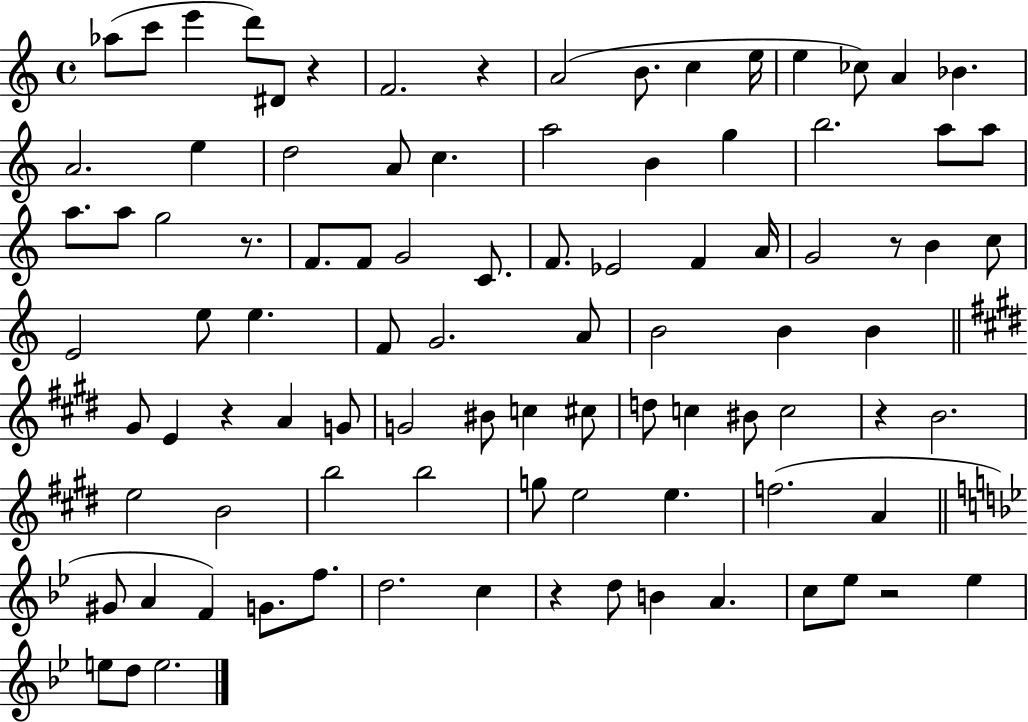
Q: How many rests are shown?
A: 8